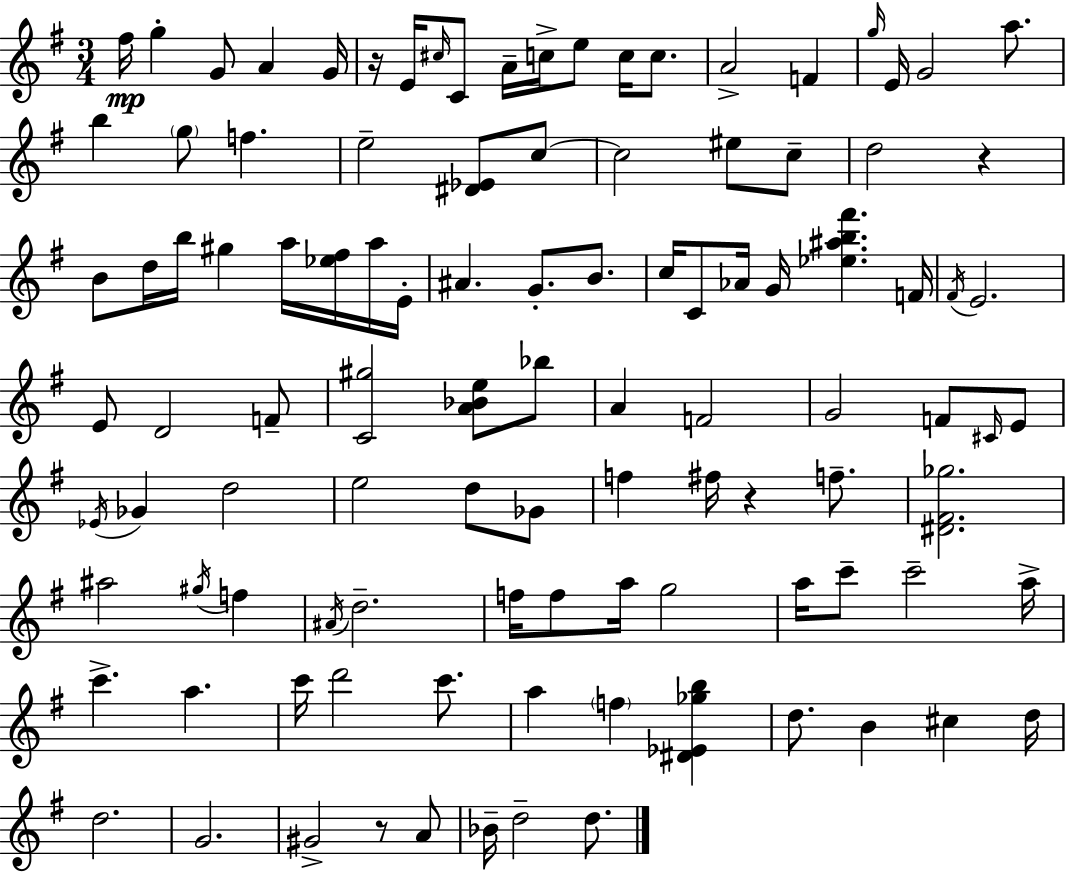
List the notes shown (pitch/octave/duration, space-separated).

F#5/s G5/q G4/e A4/q G4/s R/s E4/s {C#5/s} C4/e A4/s C5/s E5/e C5/s C5/e. A4/h F4/q {G5/s} E4/s G4/h A5/e. B5/q G5/e F5/q. E5/h [D#4,Eb4]/e C5/e C5/h E#5/e C5/e D5/h R/q B4/e D5/s B5/s G#5/q A5/s [Eb5,F#5]/s A5/s E4/s A#4/q. G4/e. B4/e. C5/s C4/e Ab4/s G4/s [Eb5,A#5,B5,F#6]/q. F4/s {F#4/s} E4/h. E4/e D4/h F4/e [C4,G#5]/h [A4,Bb4,E5]/e Bb5/e A4/q F4/h G4/h F4/e {C#4/s} E4/e {Eb4/s} Gb4/q D5/h E5/h D5/e Gb4/e F5/q F#5/s R/q F5/e. [D#4,F#4,Gb5]/h. A#5/h {G#5/s} F5/q {A#4/s} D5/h. F5/s F5/e A5/s G5/h A5/s C6/e C6/h A5/s C6/q. A5/q. C6/s D6/h C6/e. A5/q F5/q [D#4,Eb4,Gb5,B5]/q D5/e. B4/q C#5/q D5/s D5/h. G4/h. G#4/h R/e A4/e Bb4/s D5/h D5/e.